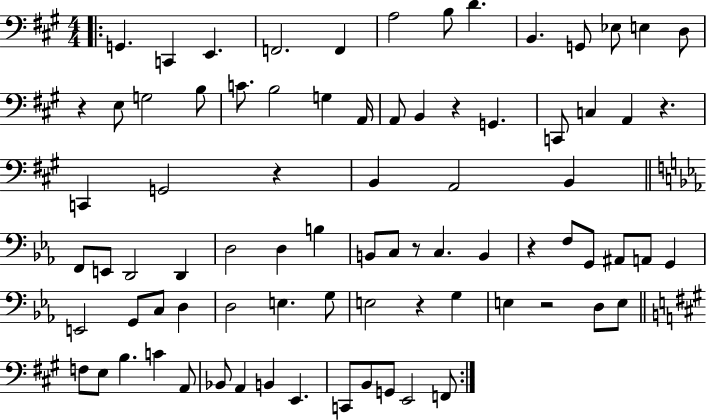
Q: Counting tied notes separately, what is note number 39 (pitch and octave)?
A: B2